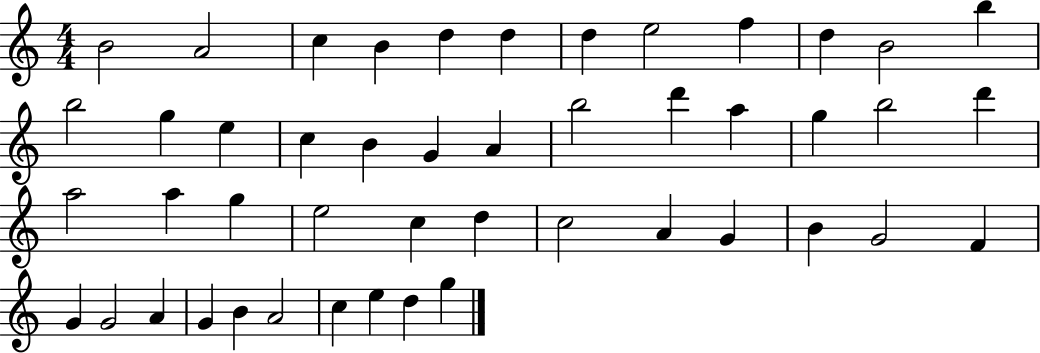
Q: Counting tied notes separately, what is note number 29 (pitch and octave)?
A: E5